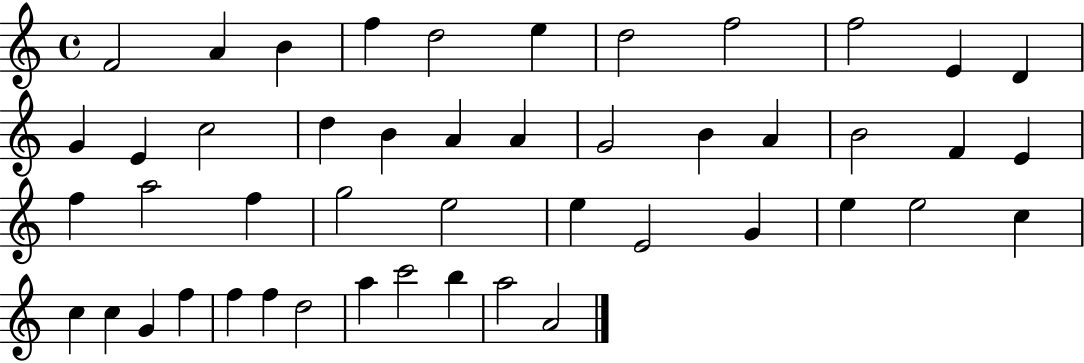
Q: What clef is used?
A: treble